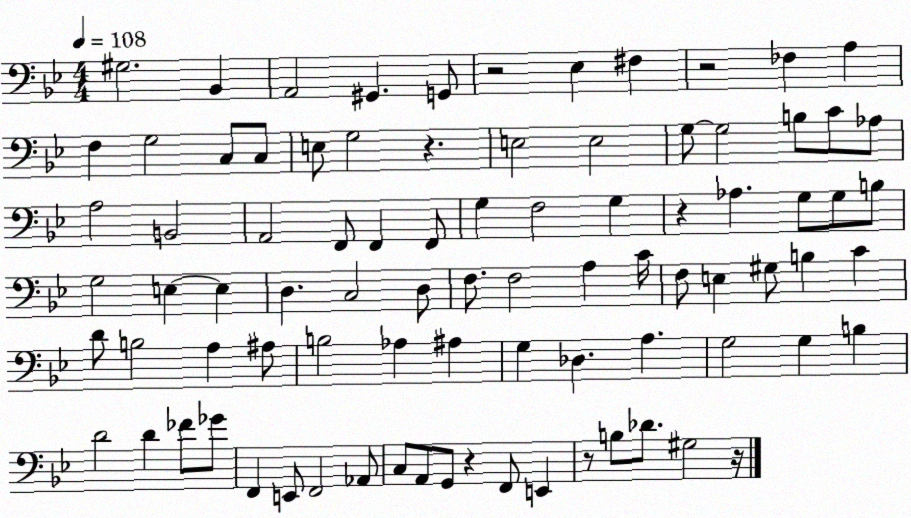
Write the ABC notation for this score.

X:1
T:
M:4/4
L:1/8
Q:1/4=108
K:Bb clef=bass
^G,6 B,,2 | A,,4 ^G,,3 =G,, | z4 E,2 ^F,2 | z4 _F,2 A,2 |
F,2 G,4 C, C, | =E, G,4 z3 | =E,4 =E,4 | G,- G,4 =B, C _A, |
A,4 =B,,4 | A,,4 F,, F,,2 F,, | G,2 F,4 G,2 | z2 _A,3 G, G, =B, |
G,4 =E,2- =E,2 | D,3 C,4 D, | F,3/2 F,4 A,2 C/2 | F, =E,2 ^G, =B,2 C2 |
D =B,4 A,2 ^A, | =B,4 _A,2 ^A,2 | G,2 _D,3 A,3 | G,4 G,2 =B,2 |
D4 D2 _F _G | F,,2 =E,, F,,4 _A,, | C, A,, G,, z2 F,, =E,,2 | z =B, _D3/2 ^G,4 z/2 |]